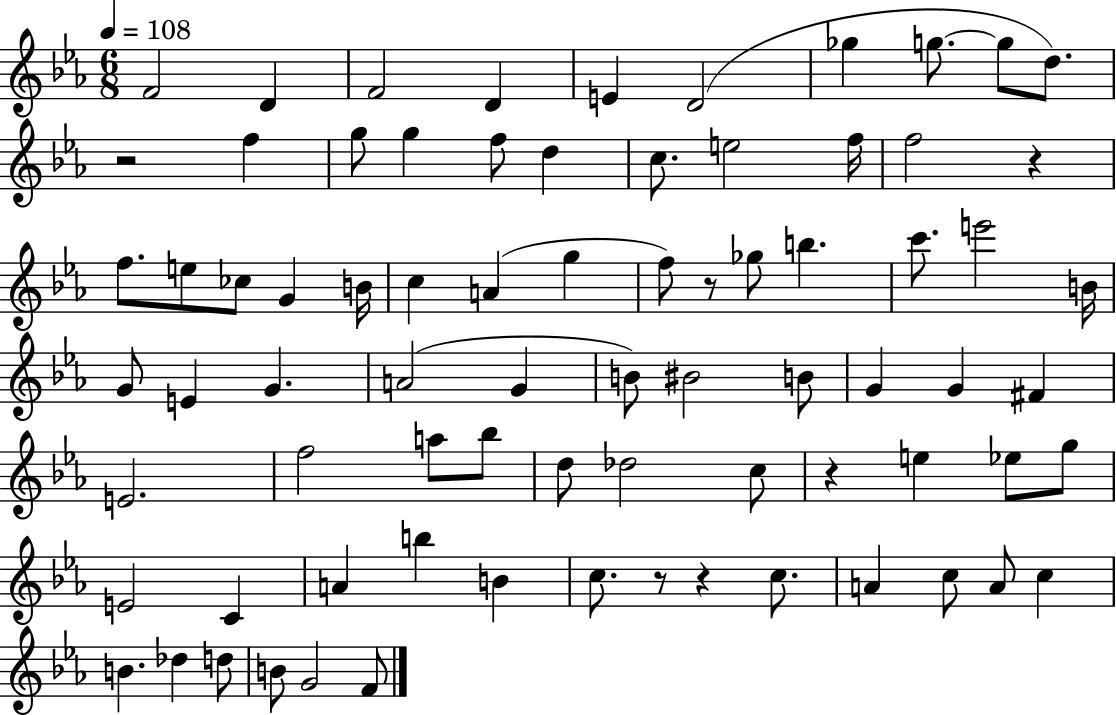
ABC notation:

X:1
T:
M:6/8
L:1/8
Q:1/4=108
K:Eb
F4 D2 | F4 D2 | =E2 (D4 | _g2 =g3/2- =g d3/2) |
z4 f2 | g g2 f d2 | c3/2 =e4 f/2 | f4 z2 |
f3/2 =e _c G2 =B/2 | c2 (=A2 g2 | f) z _g =b3 | c'3/2 =e'4 =B/2 |
G =E2 G3 | (=A4 G2 | =B) ^B4 =B | G2 G2 ^F2 |
=E6 | f4 =a b | d _d4 c | z2 =e2 _e g |
=E4 C2 | =A2 =b2 =B2 | c3/2 z z2 c3/2 | =A2 c =A c2 |
=B3 _d2 =d | =B G4 F |]